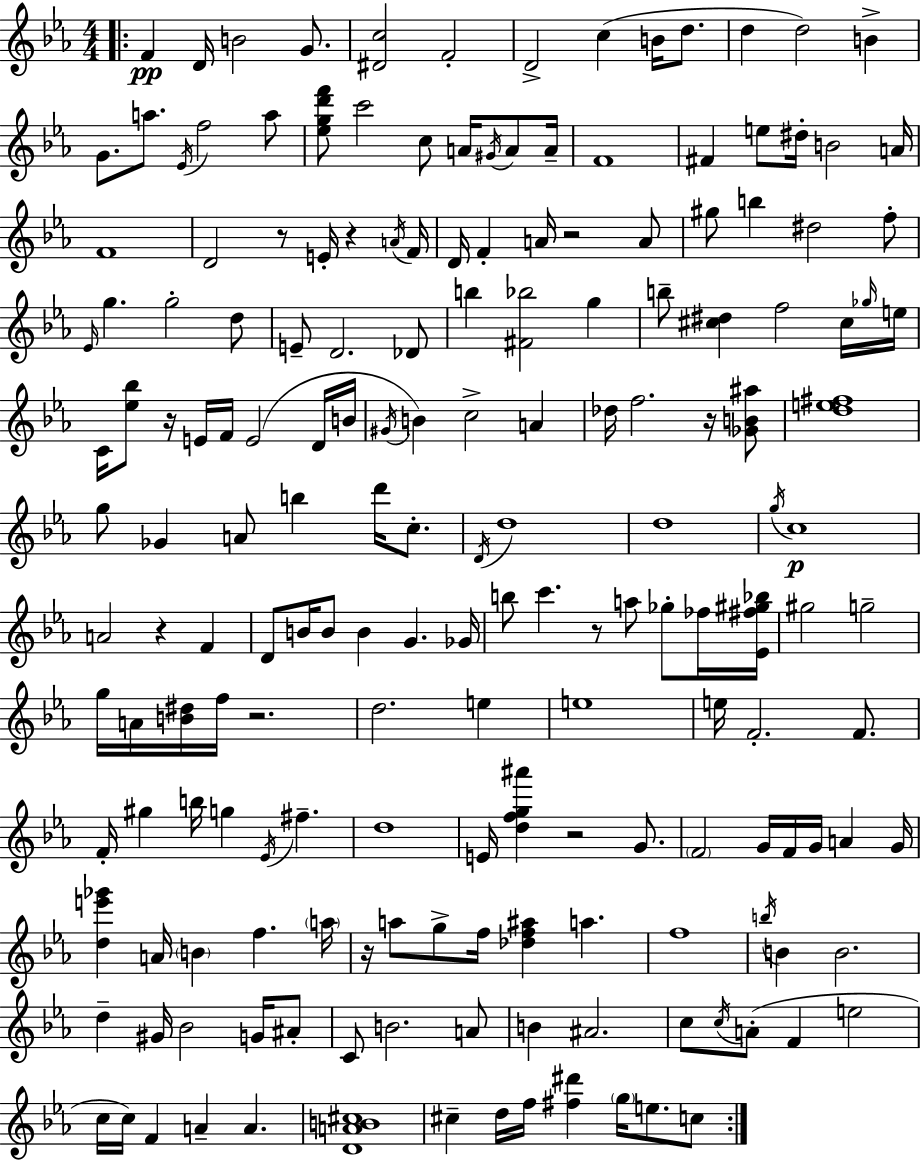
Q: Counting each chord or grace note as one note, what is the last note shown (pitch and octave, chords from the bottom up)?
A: C5